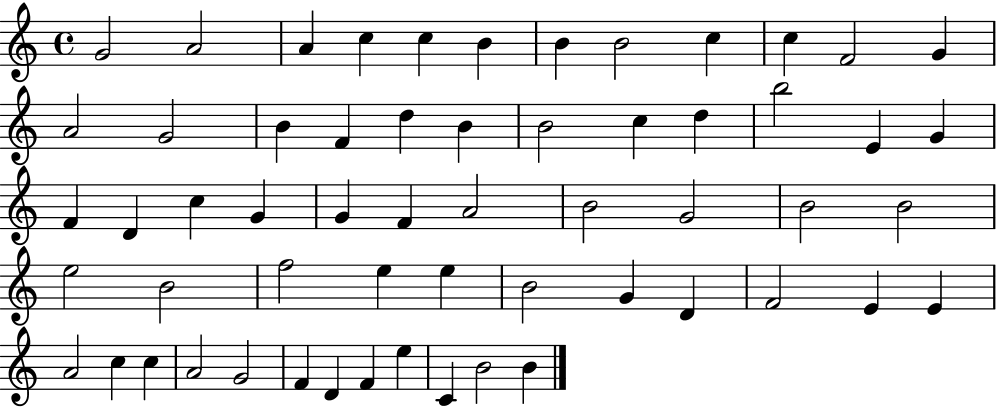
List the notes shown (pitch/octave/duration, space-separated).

G4/h A4/h A4/q C5/q C5/q B4/q B4/q B4/h C5/q C5/q F4/h G4/q A4/h G4/h B4/q F4/q D5/q B4/q B4/h C5/q D5/q B5/h E4/q G4/q F4/q D4/q C5/q G4/q G4/q F4/q A4/h B4/h G4/h B4/h B4/h E5/h B4/h F5/h E5/q E5/q B4/h G4/q D4/q F4/h E4/q E4/q A4/h C5/q C5/q A4/h G4/h F4/q D4/q F4/q E5/q C4/q B4/h B4/q